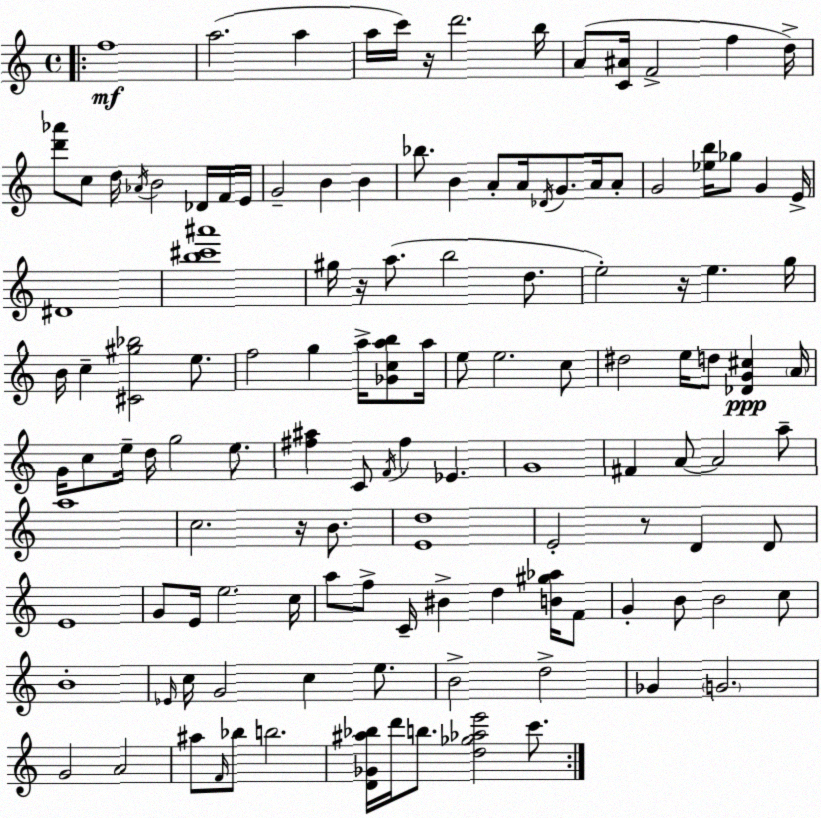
X:1
T:
M:C
L:1/8
K:Am
|: !mf!f8 | (a6 a2 | a/2 c'/2) z/2 d'6 b/2 | (A [C^A]/2 !accent!F4 f2 !accent!d/2) |
[d'_a'] c d/2 {/_A/2} B4 _D/2 F/2 E/2 | !tenuto!G4 B2 B2 | _b3/2 =B2 .A A/2 {/_D/2} G3/2 A/2 .A | G4 [_eb]/2 _g =G2 !accent!=E/2 |
^D8 | [b^c'^a']8 | ^g/2 z/2 (a3/2 b4 d3/2 | .e4) z/2 e3 g/2 |
B/2 !tenuto!c2 [^C^g_b]4 e3/2 | f4 g2 !accent!a/2 [_Gcab] a/2 | e e6 c | ^d4 e/2 =d !ppp![_DG^c]2 A/2 |
G/2 c !tenuto!e/2 d/2 g4 e3/2 | [^f^a]2 C {/=F/2} ^f2 _E3 | G8 | ^F2 A- A4 !tenuto!a |
a8 | c6 z/2 B3/2 | [Ed]8 | .E4 z D2 D |
E8 | G E/2 e6 c/2 | a !accent!f !tenuto!C/2 !accent!^B2 d2 [=B^g_a]/2 F | .G2 B B4 c |
.B8 | {_E/2} c/2 G4 c2 =e3/2 | !accent!B4 !accent!d4 | _G2 =G6 |
G4 A4 | ^a {F/2} _b =b6 | [D_G^a_b]/2 d'/2 =b3/2 [d_g_ae']4 c'3/2 :|